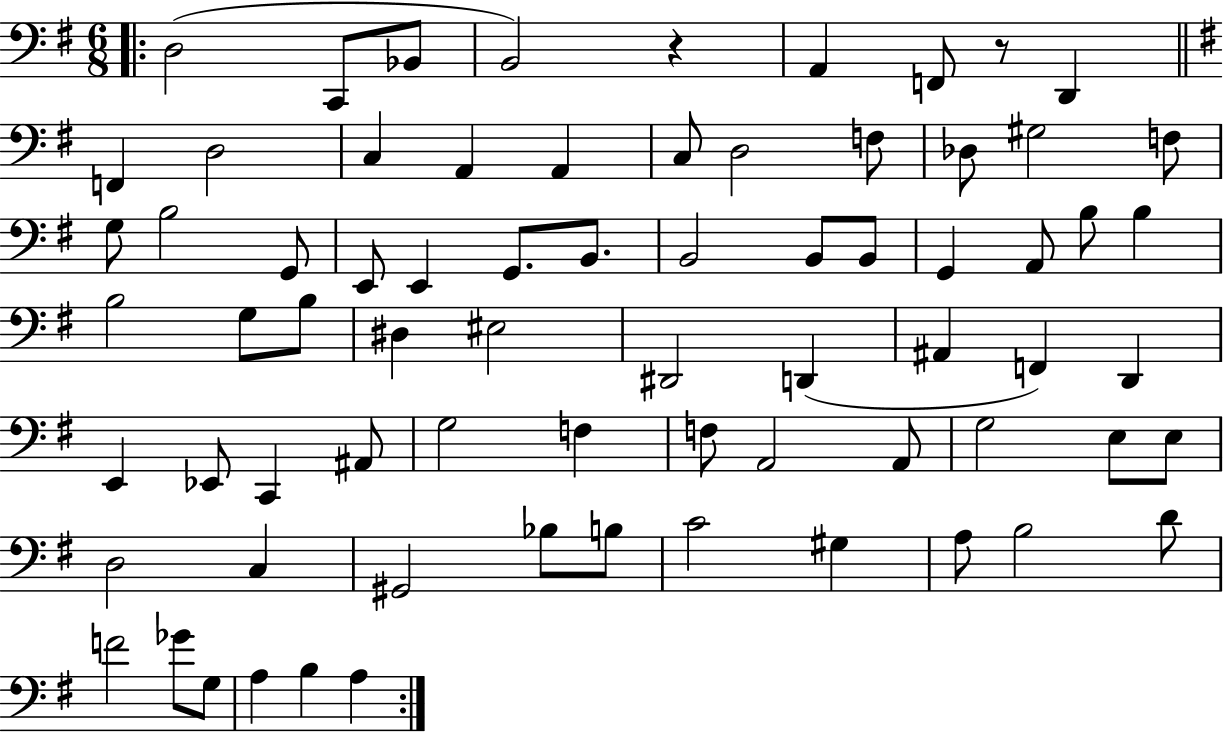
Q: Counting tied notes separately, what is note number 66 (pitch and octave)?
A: Gb4